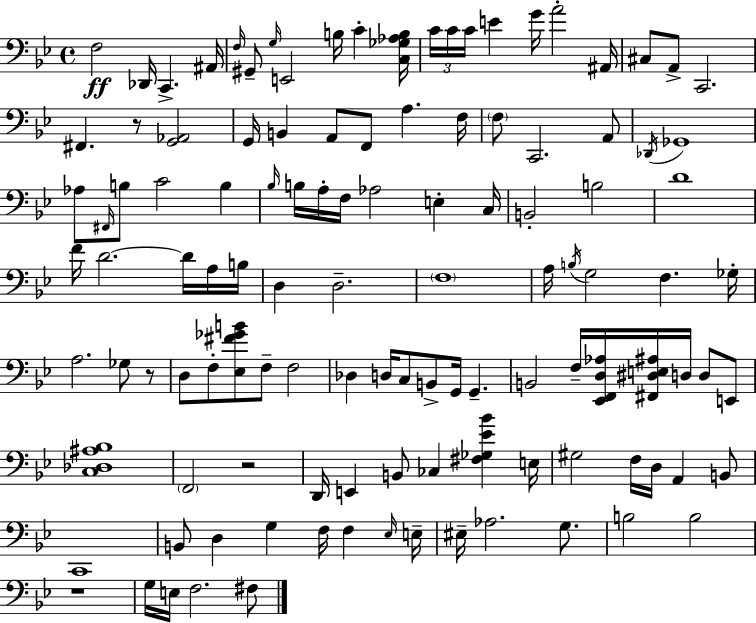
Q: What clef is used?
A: bass